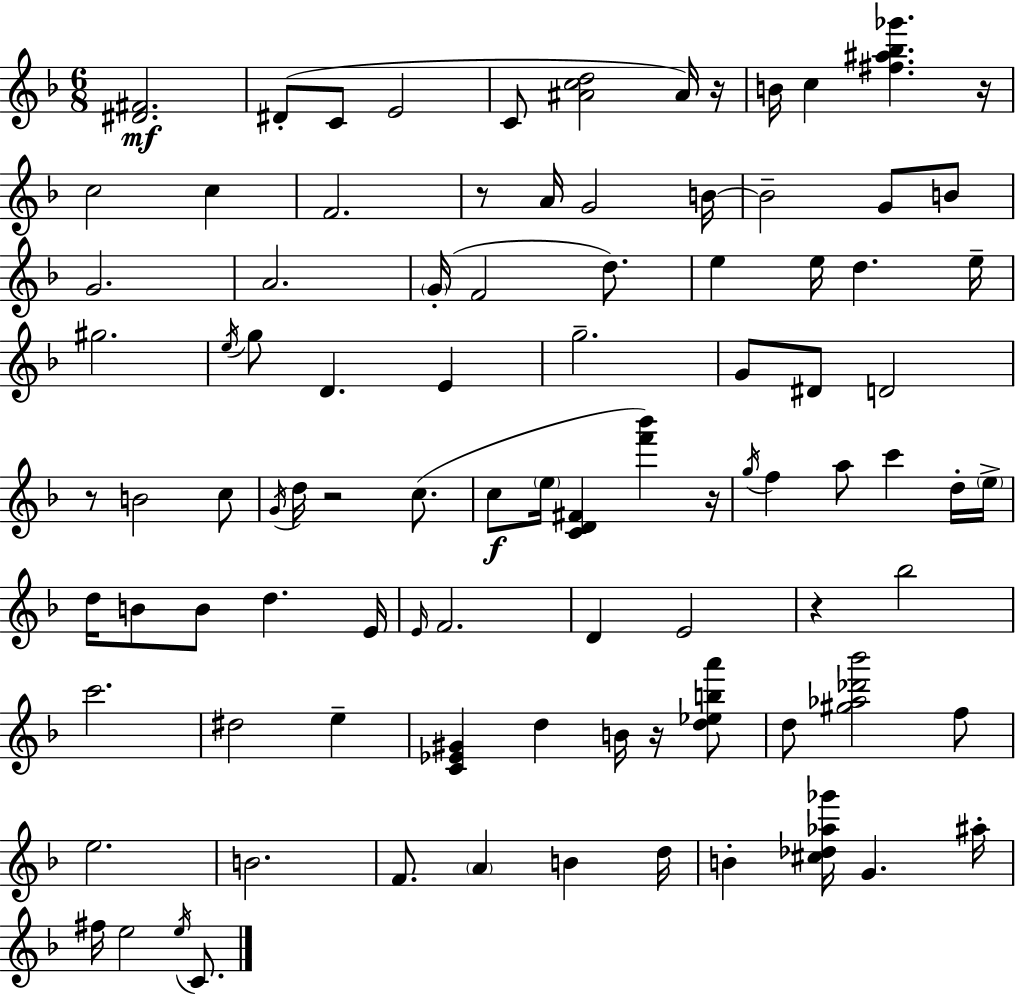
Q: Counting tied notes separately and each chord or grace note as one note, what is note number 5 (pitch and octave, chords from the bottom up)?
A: C4